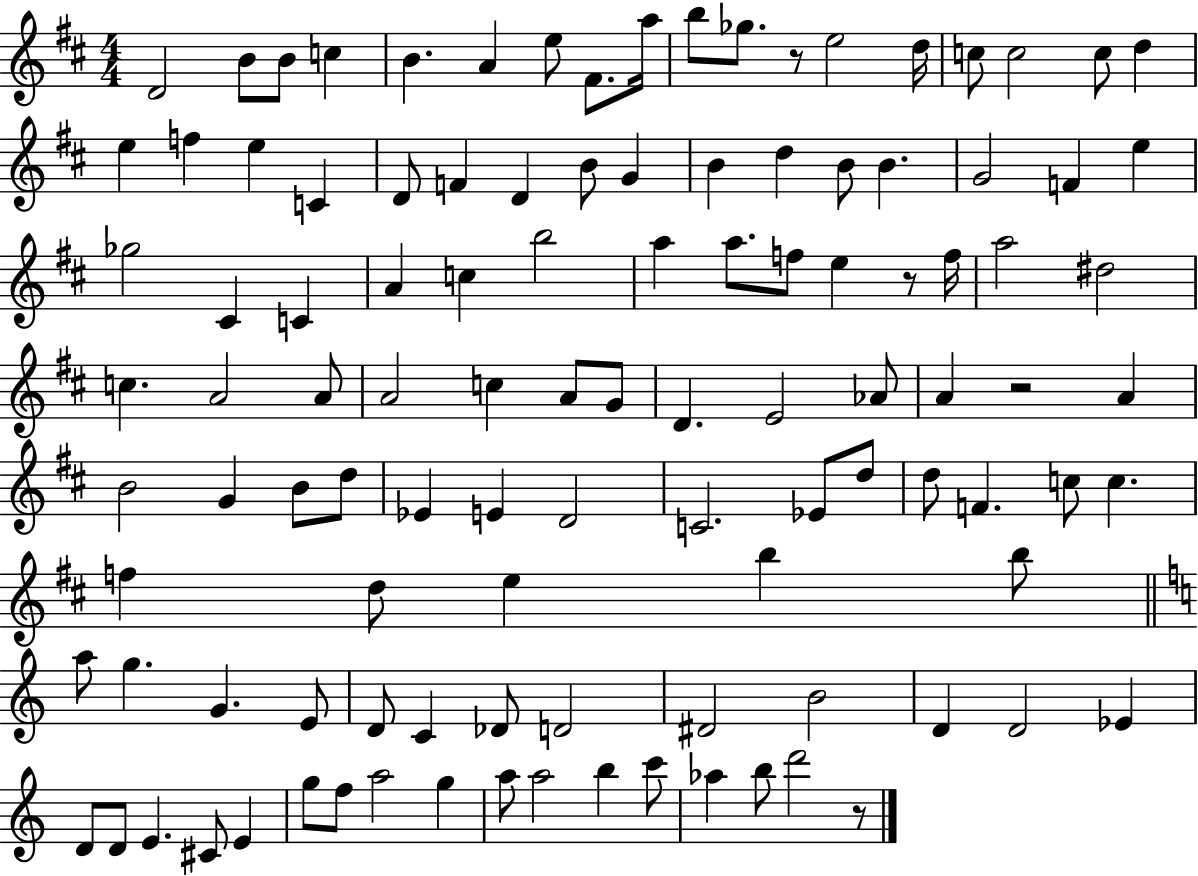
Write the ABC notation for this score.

X:1
T:
M:4/4
L:1/8
K:D
D4 B B =c2 | B3 A2 e F3/2 a/2 | b _g3/2 z e4 d/2 | =c =c4 =c d2 |
e2 =f2 e2 =C2 | D =F2 D2 B G2 | B2 d2 B B3 | G4 =F2 e2 |
_g4 C2 =C2 | A2 =c2 b4 | a2 a3/2 =f e2 z =f/2 | a4 ^d4 |
=c3 A4 A | A4 =c2 A G | D3 E4 _A | A2 z4 A2 |
B4 G2 B d | _E2 =E2 D4 | =C6 _E d | d =F3 =c =c3 |
=f2 d e2 b2 b ||
K:Am
a g3 G3 E | D C2 _D =D4 | ^D4 B4 | D2 D4 _E2 |
D D E3 ^C E2 | g f a4 g2 | a a4 b2 c' | _a2 b d'4 z |]